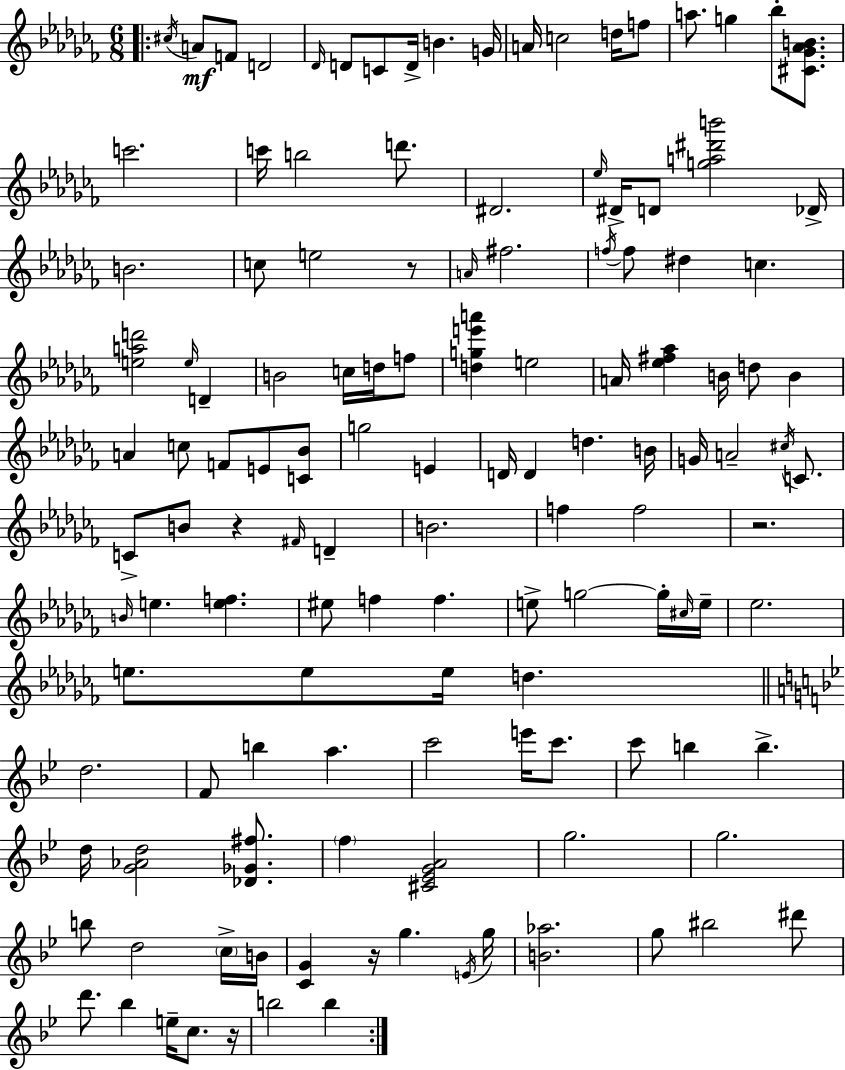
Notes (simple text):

{C#5/s} A4/e F4/e D4/h {Db4/s} D4/e C4/e D4/s B4/q. G4/s A4/s C5/h D5/s F5/e A5/e. G5/q Bb5/e [C#4,Gb4,Ab4,B4]/e. C6/h. C6/s B5/h D6/e. D#4/h. {Eb5/s} D#4/s D4/e [G5,A5,D#6,B6]/h Db4/s B4/h. C5/e E5/h R/e {A4/s} F#5/h. {F5/s} F5/e D#5/q C5/q. [E5,A5,D6]/h {E5/s} D4/q B4/h C5/s D5/s F5/e [D5,G5,E6,A6]/q E5/h A4/s [Eb5,F#5,Ab5]/q B4/s D5/e B4/q A4/q C5/e F4/e E4/e [C4,Bb4]/e G5/h E4/q D4/s D4/q D5/q. B4/s G4/s A4/h {C#5/s} C4/e. C4/e B4/e R/q {F#4/s} D4/q B4/h. F5/q F5/h R/h. {B4/s} E5/q. [E5,F5]/q. E#5/e F5/q F5/q. E5/e G5/h G5/s {C#5/s} E5/s Eb5/h. E5/e. E5/e E5/s D5/q. D5/h. F4/e B5/q A5/q. C6/h E6/s C6/e. C6/e B5/q B5/q. D5/s [G4,Ab4,D5]/h [Db4,Gb4,F#5]/e. F5/q [C#4,Eb4,G4,A4]/h G5/h. G5/h. B5/e D5/h C5/s B4/s [C4,G4]/q R/s G5/q. {E4/s} G5/s [B4,Ab5]/h. G5/e B#5/h D#6/e D6/e. Bb5/q E5/s C5/e. R/s B5/h B5/q